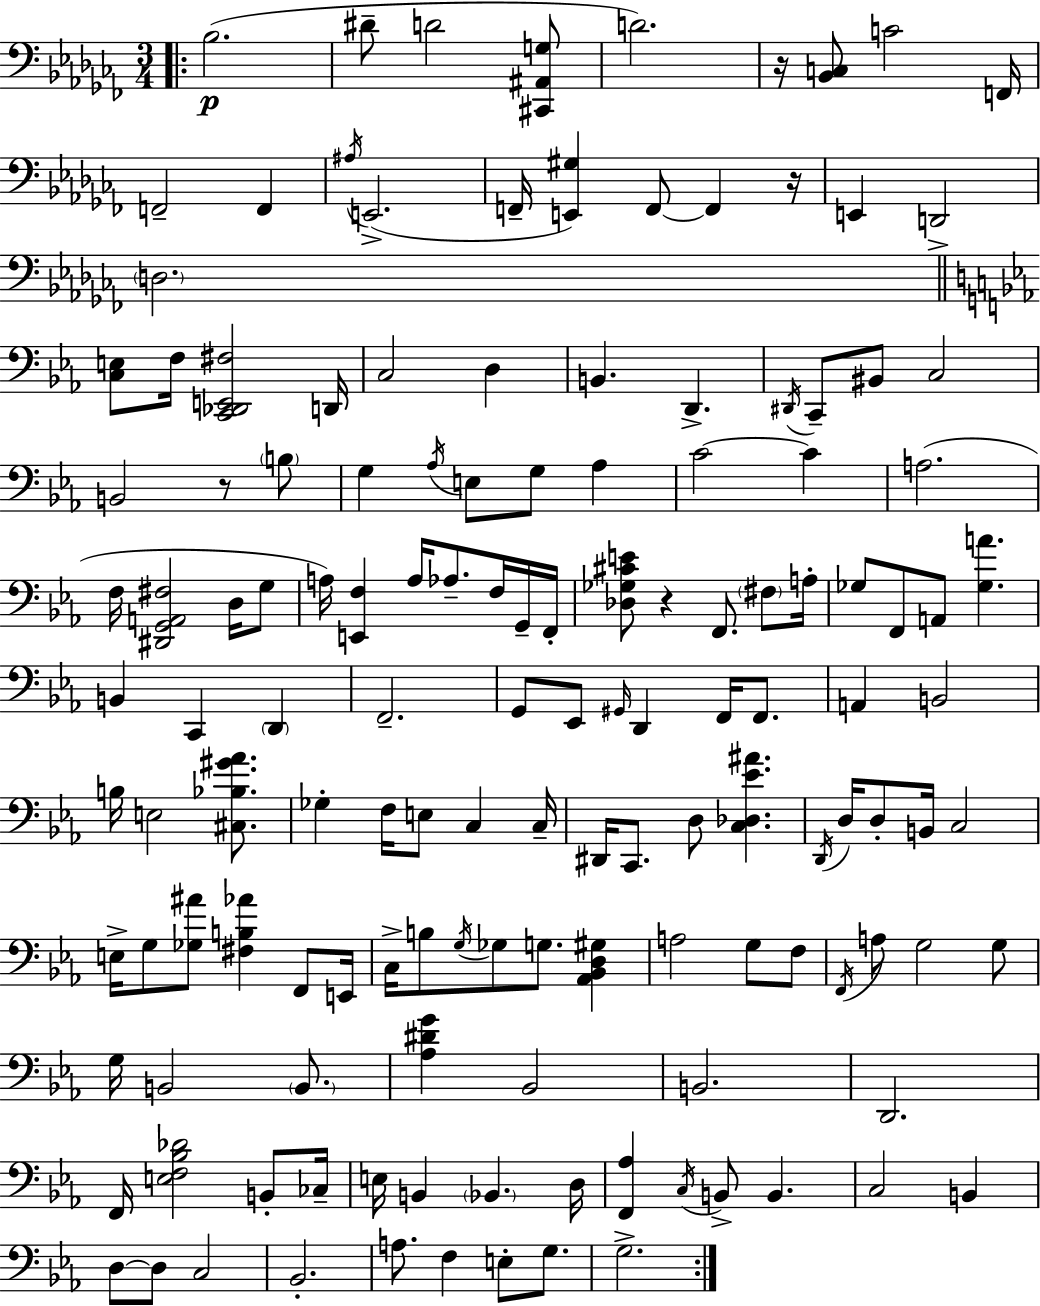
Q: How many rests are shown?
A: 4